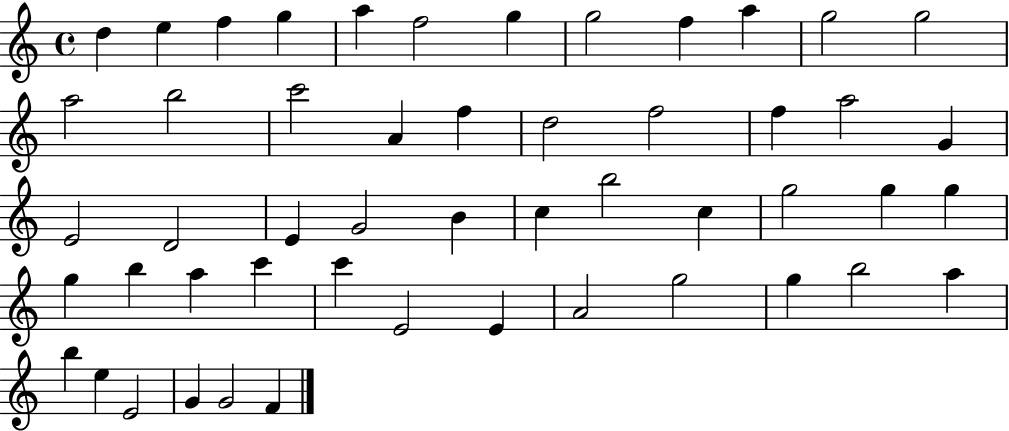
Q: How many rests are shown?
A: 0